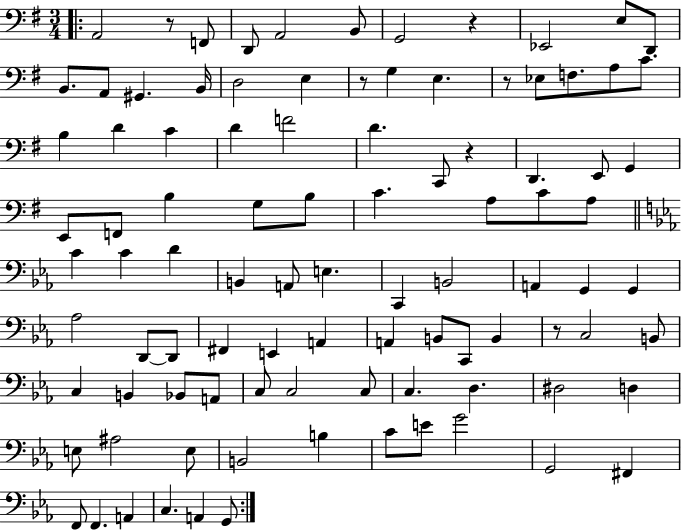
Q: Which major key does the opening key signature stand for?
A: G major